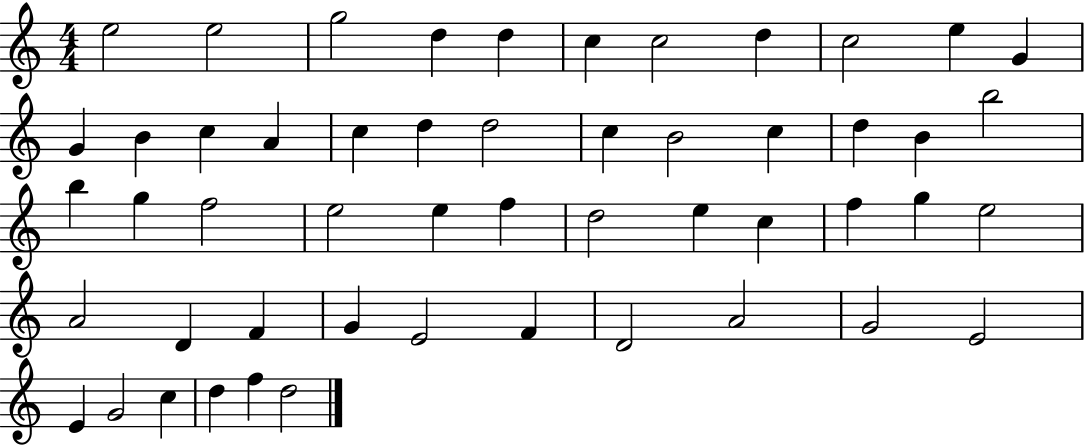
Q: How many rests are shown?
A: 0